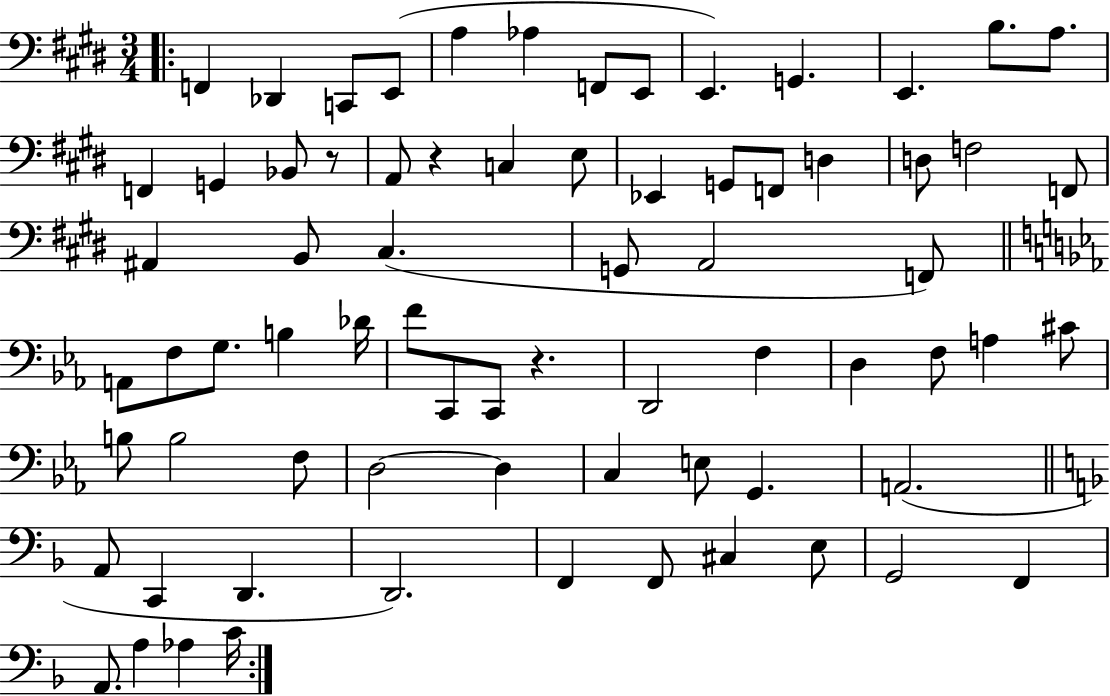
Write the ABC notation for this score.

X:1
T:
M:3/4
L:1/8
K:E clef=bass
|: =F,,2 _D,,2 =C,, (E,, | A,2 _A,2 =F,, E,, | E,,3) =G,,3 | E,,3 B,3/2 A,3/2 |
=F,,2 =G,,2 _B,, z | A,, z2 =C,2 E, | _E,,2 =G,, =F,, =D,2 | =D, =F,4 =F,, |
^A,,2 B,, (C,3 | =G,, A,,4 =F,,) ||
K:Eb clef=bass
=A,, F, G,3/2 =B,2 _D/2 | F C,, C,, z3 | D,,4 F,2 | D,2 F, =A,2 ^C |
=B, =B,4 F, | D,4- D,2 | C,2 =E, G,,3 | (=A,,6 ||
K:Dm clef=bass
A,, C,,2 D,,3 | D,,6) | F,,2 F,, ^C,2 E, | G,,4 F,,2 |
A,,3/2 A,2 _A,2 C/2 :|